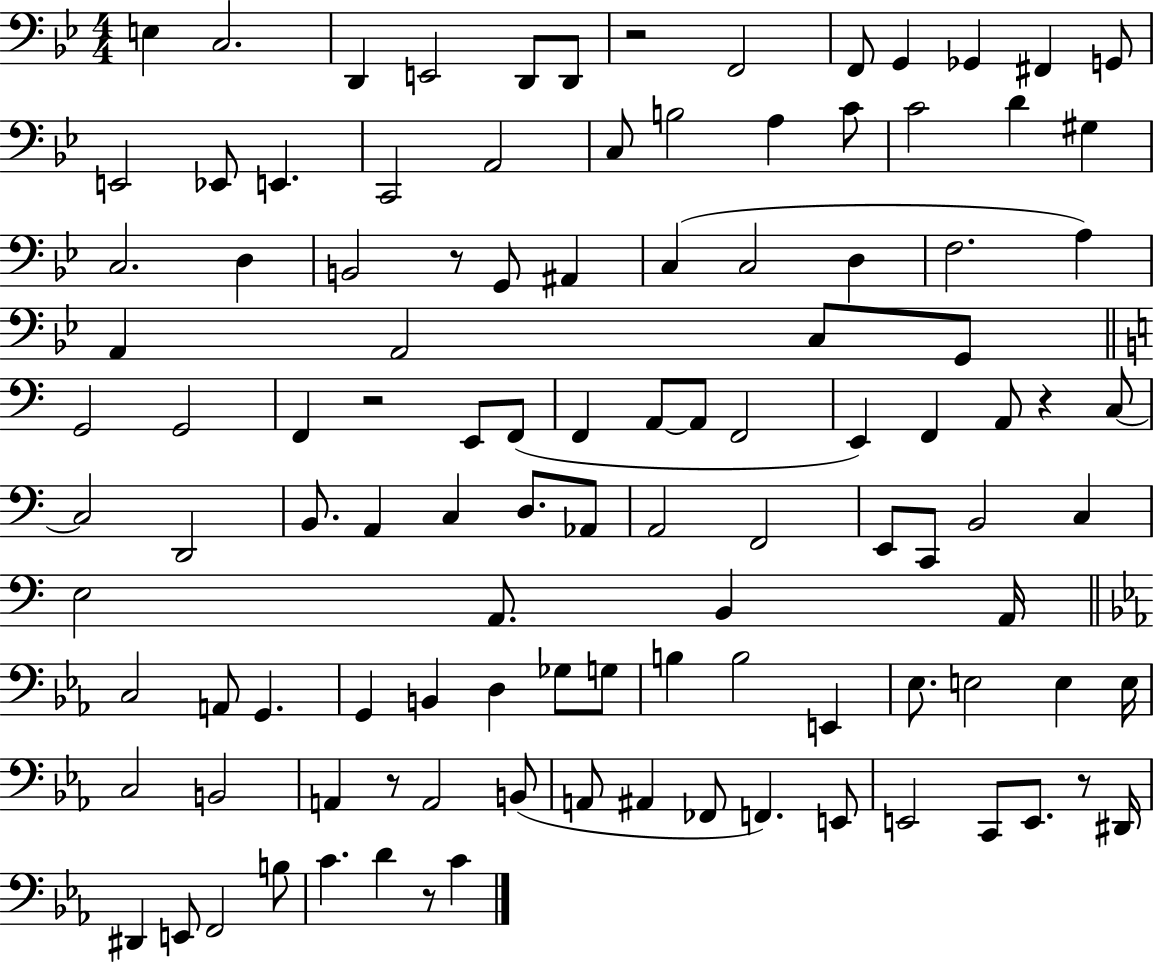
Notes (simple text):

E3/q C3/h. D2/q E2/h D2/e D2/e R/h F2/h F2/e G2/q Gb2/q F#2/q G2/e E2/h Eb2/e E2/q. C2/h A2/h C3/e B3/h A3/q C4/e C4/h D4/q G#3/q C3/h. D3/q B2/h R/e G2/e A#2/q C3/q C3/h D3/q F3/h. A3/q A2/q A2/h C3/e G2/e G2/h G2/h F2/q R/h E2/e F2/e F2/q A2/e A2/e F2/h E2/q F2/q A2/e R/q C3/e C3/h D2/h B2/e. A2/q C3/q D3/e. Ab2/e A2/h F2/h E2/e C2/e B2/h C3/q E3/h A2/e. B2/q A2/s C3/h A2/e G2/q. G2/q B2/q D3/q Gb3/e G3/e B3/q B3/h E2/q Eb3/e. E3/h E3/q E3/s C3/h B2/h A2/q R/e A2/h B2/e A2/e A#2/q Fb2/e F2/q. E2/e E2/h C2/e E2/e. R/e D#2/s D#2/q E2/e F2/h B3/e C4/q. D4/q R/e C4/q